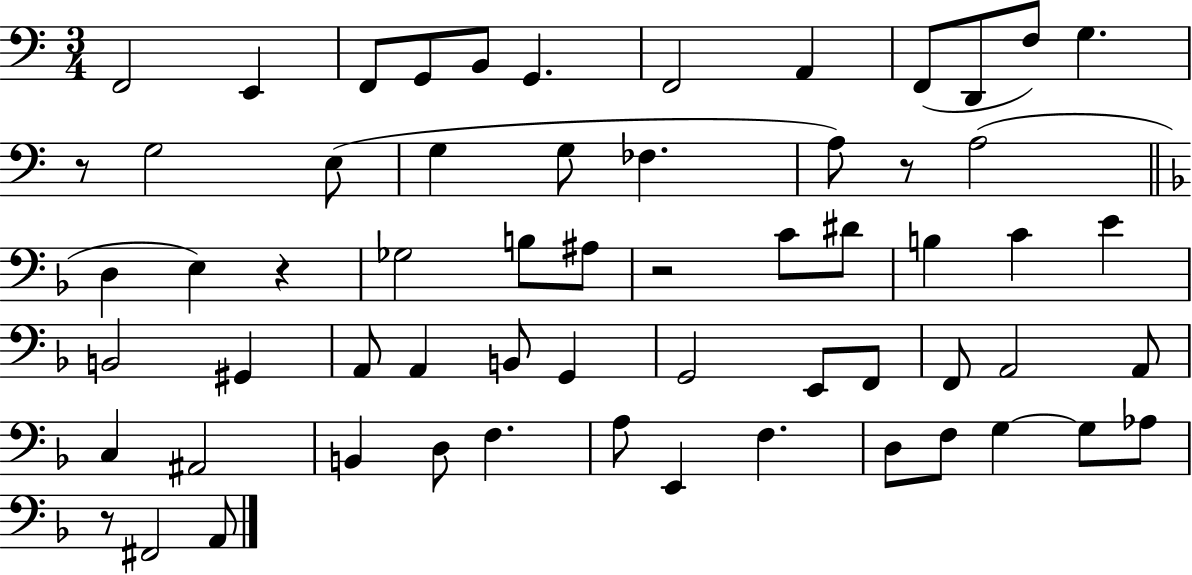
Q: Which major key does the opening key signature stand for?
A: C major